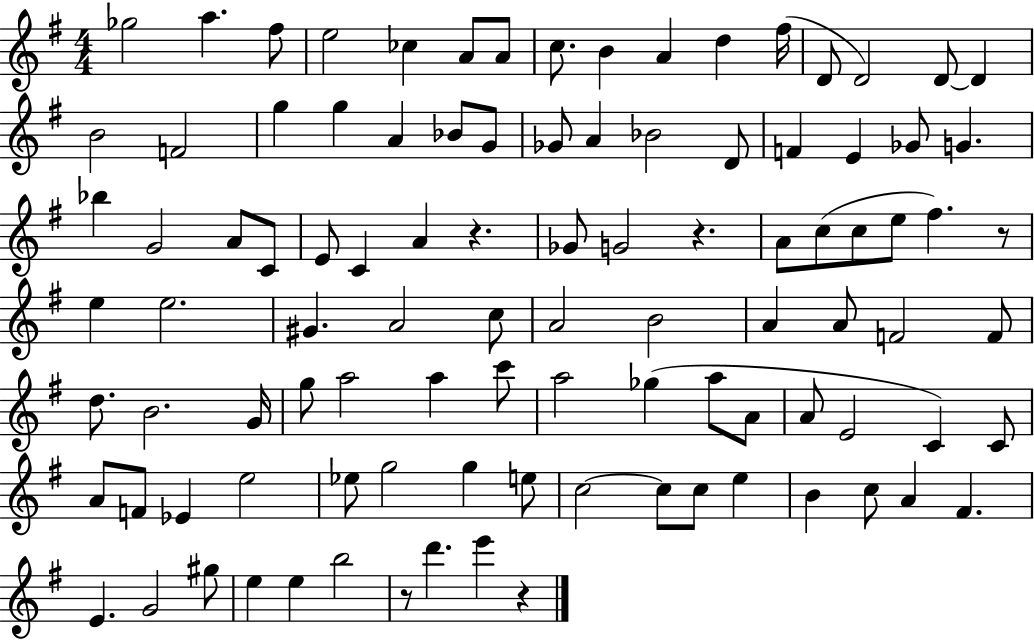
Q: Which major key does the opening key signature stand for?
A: G major